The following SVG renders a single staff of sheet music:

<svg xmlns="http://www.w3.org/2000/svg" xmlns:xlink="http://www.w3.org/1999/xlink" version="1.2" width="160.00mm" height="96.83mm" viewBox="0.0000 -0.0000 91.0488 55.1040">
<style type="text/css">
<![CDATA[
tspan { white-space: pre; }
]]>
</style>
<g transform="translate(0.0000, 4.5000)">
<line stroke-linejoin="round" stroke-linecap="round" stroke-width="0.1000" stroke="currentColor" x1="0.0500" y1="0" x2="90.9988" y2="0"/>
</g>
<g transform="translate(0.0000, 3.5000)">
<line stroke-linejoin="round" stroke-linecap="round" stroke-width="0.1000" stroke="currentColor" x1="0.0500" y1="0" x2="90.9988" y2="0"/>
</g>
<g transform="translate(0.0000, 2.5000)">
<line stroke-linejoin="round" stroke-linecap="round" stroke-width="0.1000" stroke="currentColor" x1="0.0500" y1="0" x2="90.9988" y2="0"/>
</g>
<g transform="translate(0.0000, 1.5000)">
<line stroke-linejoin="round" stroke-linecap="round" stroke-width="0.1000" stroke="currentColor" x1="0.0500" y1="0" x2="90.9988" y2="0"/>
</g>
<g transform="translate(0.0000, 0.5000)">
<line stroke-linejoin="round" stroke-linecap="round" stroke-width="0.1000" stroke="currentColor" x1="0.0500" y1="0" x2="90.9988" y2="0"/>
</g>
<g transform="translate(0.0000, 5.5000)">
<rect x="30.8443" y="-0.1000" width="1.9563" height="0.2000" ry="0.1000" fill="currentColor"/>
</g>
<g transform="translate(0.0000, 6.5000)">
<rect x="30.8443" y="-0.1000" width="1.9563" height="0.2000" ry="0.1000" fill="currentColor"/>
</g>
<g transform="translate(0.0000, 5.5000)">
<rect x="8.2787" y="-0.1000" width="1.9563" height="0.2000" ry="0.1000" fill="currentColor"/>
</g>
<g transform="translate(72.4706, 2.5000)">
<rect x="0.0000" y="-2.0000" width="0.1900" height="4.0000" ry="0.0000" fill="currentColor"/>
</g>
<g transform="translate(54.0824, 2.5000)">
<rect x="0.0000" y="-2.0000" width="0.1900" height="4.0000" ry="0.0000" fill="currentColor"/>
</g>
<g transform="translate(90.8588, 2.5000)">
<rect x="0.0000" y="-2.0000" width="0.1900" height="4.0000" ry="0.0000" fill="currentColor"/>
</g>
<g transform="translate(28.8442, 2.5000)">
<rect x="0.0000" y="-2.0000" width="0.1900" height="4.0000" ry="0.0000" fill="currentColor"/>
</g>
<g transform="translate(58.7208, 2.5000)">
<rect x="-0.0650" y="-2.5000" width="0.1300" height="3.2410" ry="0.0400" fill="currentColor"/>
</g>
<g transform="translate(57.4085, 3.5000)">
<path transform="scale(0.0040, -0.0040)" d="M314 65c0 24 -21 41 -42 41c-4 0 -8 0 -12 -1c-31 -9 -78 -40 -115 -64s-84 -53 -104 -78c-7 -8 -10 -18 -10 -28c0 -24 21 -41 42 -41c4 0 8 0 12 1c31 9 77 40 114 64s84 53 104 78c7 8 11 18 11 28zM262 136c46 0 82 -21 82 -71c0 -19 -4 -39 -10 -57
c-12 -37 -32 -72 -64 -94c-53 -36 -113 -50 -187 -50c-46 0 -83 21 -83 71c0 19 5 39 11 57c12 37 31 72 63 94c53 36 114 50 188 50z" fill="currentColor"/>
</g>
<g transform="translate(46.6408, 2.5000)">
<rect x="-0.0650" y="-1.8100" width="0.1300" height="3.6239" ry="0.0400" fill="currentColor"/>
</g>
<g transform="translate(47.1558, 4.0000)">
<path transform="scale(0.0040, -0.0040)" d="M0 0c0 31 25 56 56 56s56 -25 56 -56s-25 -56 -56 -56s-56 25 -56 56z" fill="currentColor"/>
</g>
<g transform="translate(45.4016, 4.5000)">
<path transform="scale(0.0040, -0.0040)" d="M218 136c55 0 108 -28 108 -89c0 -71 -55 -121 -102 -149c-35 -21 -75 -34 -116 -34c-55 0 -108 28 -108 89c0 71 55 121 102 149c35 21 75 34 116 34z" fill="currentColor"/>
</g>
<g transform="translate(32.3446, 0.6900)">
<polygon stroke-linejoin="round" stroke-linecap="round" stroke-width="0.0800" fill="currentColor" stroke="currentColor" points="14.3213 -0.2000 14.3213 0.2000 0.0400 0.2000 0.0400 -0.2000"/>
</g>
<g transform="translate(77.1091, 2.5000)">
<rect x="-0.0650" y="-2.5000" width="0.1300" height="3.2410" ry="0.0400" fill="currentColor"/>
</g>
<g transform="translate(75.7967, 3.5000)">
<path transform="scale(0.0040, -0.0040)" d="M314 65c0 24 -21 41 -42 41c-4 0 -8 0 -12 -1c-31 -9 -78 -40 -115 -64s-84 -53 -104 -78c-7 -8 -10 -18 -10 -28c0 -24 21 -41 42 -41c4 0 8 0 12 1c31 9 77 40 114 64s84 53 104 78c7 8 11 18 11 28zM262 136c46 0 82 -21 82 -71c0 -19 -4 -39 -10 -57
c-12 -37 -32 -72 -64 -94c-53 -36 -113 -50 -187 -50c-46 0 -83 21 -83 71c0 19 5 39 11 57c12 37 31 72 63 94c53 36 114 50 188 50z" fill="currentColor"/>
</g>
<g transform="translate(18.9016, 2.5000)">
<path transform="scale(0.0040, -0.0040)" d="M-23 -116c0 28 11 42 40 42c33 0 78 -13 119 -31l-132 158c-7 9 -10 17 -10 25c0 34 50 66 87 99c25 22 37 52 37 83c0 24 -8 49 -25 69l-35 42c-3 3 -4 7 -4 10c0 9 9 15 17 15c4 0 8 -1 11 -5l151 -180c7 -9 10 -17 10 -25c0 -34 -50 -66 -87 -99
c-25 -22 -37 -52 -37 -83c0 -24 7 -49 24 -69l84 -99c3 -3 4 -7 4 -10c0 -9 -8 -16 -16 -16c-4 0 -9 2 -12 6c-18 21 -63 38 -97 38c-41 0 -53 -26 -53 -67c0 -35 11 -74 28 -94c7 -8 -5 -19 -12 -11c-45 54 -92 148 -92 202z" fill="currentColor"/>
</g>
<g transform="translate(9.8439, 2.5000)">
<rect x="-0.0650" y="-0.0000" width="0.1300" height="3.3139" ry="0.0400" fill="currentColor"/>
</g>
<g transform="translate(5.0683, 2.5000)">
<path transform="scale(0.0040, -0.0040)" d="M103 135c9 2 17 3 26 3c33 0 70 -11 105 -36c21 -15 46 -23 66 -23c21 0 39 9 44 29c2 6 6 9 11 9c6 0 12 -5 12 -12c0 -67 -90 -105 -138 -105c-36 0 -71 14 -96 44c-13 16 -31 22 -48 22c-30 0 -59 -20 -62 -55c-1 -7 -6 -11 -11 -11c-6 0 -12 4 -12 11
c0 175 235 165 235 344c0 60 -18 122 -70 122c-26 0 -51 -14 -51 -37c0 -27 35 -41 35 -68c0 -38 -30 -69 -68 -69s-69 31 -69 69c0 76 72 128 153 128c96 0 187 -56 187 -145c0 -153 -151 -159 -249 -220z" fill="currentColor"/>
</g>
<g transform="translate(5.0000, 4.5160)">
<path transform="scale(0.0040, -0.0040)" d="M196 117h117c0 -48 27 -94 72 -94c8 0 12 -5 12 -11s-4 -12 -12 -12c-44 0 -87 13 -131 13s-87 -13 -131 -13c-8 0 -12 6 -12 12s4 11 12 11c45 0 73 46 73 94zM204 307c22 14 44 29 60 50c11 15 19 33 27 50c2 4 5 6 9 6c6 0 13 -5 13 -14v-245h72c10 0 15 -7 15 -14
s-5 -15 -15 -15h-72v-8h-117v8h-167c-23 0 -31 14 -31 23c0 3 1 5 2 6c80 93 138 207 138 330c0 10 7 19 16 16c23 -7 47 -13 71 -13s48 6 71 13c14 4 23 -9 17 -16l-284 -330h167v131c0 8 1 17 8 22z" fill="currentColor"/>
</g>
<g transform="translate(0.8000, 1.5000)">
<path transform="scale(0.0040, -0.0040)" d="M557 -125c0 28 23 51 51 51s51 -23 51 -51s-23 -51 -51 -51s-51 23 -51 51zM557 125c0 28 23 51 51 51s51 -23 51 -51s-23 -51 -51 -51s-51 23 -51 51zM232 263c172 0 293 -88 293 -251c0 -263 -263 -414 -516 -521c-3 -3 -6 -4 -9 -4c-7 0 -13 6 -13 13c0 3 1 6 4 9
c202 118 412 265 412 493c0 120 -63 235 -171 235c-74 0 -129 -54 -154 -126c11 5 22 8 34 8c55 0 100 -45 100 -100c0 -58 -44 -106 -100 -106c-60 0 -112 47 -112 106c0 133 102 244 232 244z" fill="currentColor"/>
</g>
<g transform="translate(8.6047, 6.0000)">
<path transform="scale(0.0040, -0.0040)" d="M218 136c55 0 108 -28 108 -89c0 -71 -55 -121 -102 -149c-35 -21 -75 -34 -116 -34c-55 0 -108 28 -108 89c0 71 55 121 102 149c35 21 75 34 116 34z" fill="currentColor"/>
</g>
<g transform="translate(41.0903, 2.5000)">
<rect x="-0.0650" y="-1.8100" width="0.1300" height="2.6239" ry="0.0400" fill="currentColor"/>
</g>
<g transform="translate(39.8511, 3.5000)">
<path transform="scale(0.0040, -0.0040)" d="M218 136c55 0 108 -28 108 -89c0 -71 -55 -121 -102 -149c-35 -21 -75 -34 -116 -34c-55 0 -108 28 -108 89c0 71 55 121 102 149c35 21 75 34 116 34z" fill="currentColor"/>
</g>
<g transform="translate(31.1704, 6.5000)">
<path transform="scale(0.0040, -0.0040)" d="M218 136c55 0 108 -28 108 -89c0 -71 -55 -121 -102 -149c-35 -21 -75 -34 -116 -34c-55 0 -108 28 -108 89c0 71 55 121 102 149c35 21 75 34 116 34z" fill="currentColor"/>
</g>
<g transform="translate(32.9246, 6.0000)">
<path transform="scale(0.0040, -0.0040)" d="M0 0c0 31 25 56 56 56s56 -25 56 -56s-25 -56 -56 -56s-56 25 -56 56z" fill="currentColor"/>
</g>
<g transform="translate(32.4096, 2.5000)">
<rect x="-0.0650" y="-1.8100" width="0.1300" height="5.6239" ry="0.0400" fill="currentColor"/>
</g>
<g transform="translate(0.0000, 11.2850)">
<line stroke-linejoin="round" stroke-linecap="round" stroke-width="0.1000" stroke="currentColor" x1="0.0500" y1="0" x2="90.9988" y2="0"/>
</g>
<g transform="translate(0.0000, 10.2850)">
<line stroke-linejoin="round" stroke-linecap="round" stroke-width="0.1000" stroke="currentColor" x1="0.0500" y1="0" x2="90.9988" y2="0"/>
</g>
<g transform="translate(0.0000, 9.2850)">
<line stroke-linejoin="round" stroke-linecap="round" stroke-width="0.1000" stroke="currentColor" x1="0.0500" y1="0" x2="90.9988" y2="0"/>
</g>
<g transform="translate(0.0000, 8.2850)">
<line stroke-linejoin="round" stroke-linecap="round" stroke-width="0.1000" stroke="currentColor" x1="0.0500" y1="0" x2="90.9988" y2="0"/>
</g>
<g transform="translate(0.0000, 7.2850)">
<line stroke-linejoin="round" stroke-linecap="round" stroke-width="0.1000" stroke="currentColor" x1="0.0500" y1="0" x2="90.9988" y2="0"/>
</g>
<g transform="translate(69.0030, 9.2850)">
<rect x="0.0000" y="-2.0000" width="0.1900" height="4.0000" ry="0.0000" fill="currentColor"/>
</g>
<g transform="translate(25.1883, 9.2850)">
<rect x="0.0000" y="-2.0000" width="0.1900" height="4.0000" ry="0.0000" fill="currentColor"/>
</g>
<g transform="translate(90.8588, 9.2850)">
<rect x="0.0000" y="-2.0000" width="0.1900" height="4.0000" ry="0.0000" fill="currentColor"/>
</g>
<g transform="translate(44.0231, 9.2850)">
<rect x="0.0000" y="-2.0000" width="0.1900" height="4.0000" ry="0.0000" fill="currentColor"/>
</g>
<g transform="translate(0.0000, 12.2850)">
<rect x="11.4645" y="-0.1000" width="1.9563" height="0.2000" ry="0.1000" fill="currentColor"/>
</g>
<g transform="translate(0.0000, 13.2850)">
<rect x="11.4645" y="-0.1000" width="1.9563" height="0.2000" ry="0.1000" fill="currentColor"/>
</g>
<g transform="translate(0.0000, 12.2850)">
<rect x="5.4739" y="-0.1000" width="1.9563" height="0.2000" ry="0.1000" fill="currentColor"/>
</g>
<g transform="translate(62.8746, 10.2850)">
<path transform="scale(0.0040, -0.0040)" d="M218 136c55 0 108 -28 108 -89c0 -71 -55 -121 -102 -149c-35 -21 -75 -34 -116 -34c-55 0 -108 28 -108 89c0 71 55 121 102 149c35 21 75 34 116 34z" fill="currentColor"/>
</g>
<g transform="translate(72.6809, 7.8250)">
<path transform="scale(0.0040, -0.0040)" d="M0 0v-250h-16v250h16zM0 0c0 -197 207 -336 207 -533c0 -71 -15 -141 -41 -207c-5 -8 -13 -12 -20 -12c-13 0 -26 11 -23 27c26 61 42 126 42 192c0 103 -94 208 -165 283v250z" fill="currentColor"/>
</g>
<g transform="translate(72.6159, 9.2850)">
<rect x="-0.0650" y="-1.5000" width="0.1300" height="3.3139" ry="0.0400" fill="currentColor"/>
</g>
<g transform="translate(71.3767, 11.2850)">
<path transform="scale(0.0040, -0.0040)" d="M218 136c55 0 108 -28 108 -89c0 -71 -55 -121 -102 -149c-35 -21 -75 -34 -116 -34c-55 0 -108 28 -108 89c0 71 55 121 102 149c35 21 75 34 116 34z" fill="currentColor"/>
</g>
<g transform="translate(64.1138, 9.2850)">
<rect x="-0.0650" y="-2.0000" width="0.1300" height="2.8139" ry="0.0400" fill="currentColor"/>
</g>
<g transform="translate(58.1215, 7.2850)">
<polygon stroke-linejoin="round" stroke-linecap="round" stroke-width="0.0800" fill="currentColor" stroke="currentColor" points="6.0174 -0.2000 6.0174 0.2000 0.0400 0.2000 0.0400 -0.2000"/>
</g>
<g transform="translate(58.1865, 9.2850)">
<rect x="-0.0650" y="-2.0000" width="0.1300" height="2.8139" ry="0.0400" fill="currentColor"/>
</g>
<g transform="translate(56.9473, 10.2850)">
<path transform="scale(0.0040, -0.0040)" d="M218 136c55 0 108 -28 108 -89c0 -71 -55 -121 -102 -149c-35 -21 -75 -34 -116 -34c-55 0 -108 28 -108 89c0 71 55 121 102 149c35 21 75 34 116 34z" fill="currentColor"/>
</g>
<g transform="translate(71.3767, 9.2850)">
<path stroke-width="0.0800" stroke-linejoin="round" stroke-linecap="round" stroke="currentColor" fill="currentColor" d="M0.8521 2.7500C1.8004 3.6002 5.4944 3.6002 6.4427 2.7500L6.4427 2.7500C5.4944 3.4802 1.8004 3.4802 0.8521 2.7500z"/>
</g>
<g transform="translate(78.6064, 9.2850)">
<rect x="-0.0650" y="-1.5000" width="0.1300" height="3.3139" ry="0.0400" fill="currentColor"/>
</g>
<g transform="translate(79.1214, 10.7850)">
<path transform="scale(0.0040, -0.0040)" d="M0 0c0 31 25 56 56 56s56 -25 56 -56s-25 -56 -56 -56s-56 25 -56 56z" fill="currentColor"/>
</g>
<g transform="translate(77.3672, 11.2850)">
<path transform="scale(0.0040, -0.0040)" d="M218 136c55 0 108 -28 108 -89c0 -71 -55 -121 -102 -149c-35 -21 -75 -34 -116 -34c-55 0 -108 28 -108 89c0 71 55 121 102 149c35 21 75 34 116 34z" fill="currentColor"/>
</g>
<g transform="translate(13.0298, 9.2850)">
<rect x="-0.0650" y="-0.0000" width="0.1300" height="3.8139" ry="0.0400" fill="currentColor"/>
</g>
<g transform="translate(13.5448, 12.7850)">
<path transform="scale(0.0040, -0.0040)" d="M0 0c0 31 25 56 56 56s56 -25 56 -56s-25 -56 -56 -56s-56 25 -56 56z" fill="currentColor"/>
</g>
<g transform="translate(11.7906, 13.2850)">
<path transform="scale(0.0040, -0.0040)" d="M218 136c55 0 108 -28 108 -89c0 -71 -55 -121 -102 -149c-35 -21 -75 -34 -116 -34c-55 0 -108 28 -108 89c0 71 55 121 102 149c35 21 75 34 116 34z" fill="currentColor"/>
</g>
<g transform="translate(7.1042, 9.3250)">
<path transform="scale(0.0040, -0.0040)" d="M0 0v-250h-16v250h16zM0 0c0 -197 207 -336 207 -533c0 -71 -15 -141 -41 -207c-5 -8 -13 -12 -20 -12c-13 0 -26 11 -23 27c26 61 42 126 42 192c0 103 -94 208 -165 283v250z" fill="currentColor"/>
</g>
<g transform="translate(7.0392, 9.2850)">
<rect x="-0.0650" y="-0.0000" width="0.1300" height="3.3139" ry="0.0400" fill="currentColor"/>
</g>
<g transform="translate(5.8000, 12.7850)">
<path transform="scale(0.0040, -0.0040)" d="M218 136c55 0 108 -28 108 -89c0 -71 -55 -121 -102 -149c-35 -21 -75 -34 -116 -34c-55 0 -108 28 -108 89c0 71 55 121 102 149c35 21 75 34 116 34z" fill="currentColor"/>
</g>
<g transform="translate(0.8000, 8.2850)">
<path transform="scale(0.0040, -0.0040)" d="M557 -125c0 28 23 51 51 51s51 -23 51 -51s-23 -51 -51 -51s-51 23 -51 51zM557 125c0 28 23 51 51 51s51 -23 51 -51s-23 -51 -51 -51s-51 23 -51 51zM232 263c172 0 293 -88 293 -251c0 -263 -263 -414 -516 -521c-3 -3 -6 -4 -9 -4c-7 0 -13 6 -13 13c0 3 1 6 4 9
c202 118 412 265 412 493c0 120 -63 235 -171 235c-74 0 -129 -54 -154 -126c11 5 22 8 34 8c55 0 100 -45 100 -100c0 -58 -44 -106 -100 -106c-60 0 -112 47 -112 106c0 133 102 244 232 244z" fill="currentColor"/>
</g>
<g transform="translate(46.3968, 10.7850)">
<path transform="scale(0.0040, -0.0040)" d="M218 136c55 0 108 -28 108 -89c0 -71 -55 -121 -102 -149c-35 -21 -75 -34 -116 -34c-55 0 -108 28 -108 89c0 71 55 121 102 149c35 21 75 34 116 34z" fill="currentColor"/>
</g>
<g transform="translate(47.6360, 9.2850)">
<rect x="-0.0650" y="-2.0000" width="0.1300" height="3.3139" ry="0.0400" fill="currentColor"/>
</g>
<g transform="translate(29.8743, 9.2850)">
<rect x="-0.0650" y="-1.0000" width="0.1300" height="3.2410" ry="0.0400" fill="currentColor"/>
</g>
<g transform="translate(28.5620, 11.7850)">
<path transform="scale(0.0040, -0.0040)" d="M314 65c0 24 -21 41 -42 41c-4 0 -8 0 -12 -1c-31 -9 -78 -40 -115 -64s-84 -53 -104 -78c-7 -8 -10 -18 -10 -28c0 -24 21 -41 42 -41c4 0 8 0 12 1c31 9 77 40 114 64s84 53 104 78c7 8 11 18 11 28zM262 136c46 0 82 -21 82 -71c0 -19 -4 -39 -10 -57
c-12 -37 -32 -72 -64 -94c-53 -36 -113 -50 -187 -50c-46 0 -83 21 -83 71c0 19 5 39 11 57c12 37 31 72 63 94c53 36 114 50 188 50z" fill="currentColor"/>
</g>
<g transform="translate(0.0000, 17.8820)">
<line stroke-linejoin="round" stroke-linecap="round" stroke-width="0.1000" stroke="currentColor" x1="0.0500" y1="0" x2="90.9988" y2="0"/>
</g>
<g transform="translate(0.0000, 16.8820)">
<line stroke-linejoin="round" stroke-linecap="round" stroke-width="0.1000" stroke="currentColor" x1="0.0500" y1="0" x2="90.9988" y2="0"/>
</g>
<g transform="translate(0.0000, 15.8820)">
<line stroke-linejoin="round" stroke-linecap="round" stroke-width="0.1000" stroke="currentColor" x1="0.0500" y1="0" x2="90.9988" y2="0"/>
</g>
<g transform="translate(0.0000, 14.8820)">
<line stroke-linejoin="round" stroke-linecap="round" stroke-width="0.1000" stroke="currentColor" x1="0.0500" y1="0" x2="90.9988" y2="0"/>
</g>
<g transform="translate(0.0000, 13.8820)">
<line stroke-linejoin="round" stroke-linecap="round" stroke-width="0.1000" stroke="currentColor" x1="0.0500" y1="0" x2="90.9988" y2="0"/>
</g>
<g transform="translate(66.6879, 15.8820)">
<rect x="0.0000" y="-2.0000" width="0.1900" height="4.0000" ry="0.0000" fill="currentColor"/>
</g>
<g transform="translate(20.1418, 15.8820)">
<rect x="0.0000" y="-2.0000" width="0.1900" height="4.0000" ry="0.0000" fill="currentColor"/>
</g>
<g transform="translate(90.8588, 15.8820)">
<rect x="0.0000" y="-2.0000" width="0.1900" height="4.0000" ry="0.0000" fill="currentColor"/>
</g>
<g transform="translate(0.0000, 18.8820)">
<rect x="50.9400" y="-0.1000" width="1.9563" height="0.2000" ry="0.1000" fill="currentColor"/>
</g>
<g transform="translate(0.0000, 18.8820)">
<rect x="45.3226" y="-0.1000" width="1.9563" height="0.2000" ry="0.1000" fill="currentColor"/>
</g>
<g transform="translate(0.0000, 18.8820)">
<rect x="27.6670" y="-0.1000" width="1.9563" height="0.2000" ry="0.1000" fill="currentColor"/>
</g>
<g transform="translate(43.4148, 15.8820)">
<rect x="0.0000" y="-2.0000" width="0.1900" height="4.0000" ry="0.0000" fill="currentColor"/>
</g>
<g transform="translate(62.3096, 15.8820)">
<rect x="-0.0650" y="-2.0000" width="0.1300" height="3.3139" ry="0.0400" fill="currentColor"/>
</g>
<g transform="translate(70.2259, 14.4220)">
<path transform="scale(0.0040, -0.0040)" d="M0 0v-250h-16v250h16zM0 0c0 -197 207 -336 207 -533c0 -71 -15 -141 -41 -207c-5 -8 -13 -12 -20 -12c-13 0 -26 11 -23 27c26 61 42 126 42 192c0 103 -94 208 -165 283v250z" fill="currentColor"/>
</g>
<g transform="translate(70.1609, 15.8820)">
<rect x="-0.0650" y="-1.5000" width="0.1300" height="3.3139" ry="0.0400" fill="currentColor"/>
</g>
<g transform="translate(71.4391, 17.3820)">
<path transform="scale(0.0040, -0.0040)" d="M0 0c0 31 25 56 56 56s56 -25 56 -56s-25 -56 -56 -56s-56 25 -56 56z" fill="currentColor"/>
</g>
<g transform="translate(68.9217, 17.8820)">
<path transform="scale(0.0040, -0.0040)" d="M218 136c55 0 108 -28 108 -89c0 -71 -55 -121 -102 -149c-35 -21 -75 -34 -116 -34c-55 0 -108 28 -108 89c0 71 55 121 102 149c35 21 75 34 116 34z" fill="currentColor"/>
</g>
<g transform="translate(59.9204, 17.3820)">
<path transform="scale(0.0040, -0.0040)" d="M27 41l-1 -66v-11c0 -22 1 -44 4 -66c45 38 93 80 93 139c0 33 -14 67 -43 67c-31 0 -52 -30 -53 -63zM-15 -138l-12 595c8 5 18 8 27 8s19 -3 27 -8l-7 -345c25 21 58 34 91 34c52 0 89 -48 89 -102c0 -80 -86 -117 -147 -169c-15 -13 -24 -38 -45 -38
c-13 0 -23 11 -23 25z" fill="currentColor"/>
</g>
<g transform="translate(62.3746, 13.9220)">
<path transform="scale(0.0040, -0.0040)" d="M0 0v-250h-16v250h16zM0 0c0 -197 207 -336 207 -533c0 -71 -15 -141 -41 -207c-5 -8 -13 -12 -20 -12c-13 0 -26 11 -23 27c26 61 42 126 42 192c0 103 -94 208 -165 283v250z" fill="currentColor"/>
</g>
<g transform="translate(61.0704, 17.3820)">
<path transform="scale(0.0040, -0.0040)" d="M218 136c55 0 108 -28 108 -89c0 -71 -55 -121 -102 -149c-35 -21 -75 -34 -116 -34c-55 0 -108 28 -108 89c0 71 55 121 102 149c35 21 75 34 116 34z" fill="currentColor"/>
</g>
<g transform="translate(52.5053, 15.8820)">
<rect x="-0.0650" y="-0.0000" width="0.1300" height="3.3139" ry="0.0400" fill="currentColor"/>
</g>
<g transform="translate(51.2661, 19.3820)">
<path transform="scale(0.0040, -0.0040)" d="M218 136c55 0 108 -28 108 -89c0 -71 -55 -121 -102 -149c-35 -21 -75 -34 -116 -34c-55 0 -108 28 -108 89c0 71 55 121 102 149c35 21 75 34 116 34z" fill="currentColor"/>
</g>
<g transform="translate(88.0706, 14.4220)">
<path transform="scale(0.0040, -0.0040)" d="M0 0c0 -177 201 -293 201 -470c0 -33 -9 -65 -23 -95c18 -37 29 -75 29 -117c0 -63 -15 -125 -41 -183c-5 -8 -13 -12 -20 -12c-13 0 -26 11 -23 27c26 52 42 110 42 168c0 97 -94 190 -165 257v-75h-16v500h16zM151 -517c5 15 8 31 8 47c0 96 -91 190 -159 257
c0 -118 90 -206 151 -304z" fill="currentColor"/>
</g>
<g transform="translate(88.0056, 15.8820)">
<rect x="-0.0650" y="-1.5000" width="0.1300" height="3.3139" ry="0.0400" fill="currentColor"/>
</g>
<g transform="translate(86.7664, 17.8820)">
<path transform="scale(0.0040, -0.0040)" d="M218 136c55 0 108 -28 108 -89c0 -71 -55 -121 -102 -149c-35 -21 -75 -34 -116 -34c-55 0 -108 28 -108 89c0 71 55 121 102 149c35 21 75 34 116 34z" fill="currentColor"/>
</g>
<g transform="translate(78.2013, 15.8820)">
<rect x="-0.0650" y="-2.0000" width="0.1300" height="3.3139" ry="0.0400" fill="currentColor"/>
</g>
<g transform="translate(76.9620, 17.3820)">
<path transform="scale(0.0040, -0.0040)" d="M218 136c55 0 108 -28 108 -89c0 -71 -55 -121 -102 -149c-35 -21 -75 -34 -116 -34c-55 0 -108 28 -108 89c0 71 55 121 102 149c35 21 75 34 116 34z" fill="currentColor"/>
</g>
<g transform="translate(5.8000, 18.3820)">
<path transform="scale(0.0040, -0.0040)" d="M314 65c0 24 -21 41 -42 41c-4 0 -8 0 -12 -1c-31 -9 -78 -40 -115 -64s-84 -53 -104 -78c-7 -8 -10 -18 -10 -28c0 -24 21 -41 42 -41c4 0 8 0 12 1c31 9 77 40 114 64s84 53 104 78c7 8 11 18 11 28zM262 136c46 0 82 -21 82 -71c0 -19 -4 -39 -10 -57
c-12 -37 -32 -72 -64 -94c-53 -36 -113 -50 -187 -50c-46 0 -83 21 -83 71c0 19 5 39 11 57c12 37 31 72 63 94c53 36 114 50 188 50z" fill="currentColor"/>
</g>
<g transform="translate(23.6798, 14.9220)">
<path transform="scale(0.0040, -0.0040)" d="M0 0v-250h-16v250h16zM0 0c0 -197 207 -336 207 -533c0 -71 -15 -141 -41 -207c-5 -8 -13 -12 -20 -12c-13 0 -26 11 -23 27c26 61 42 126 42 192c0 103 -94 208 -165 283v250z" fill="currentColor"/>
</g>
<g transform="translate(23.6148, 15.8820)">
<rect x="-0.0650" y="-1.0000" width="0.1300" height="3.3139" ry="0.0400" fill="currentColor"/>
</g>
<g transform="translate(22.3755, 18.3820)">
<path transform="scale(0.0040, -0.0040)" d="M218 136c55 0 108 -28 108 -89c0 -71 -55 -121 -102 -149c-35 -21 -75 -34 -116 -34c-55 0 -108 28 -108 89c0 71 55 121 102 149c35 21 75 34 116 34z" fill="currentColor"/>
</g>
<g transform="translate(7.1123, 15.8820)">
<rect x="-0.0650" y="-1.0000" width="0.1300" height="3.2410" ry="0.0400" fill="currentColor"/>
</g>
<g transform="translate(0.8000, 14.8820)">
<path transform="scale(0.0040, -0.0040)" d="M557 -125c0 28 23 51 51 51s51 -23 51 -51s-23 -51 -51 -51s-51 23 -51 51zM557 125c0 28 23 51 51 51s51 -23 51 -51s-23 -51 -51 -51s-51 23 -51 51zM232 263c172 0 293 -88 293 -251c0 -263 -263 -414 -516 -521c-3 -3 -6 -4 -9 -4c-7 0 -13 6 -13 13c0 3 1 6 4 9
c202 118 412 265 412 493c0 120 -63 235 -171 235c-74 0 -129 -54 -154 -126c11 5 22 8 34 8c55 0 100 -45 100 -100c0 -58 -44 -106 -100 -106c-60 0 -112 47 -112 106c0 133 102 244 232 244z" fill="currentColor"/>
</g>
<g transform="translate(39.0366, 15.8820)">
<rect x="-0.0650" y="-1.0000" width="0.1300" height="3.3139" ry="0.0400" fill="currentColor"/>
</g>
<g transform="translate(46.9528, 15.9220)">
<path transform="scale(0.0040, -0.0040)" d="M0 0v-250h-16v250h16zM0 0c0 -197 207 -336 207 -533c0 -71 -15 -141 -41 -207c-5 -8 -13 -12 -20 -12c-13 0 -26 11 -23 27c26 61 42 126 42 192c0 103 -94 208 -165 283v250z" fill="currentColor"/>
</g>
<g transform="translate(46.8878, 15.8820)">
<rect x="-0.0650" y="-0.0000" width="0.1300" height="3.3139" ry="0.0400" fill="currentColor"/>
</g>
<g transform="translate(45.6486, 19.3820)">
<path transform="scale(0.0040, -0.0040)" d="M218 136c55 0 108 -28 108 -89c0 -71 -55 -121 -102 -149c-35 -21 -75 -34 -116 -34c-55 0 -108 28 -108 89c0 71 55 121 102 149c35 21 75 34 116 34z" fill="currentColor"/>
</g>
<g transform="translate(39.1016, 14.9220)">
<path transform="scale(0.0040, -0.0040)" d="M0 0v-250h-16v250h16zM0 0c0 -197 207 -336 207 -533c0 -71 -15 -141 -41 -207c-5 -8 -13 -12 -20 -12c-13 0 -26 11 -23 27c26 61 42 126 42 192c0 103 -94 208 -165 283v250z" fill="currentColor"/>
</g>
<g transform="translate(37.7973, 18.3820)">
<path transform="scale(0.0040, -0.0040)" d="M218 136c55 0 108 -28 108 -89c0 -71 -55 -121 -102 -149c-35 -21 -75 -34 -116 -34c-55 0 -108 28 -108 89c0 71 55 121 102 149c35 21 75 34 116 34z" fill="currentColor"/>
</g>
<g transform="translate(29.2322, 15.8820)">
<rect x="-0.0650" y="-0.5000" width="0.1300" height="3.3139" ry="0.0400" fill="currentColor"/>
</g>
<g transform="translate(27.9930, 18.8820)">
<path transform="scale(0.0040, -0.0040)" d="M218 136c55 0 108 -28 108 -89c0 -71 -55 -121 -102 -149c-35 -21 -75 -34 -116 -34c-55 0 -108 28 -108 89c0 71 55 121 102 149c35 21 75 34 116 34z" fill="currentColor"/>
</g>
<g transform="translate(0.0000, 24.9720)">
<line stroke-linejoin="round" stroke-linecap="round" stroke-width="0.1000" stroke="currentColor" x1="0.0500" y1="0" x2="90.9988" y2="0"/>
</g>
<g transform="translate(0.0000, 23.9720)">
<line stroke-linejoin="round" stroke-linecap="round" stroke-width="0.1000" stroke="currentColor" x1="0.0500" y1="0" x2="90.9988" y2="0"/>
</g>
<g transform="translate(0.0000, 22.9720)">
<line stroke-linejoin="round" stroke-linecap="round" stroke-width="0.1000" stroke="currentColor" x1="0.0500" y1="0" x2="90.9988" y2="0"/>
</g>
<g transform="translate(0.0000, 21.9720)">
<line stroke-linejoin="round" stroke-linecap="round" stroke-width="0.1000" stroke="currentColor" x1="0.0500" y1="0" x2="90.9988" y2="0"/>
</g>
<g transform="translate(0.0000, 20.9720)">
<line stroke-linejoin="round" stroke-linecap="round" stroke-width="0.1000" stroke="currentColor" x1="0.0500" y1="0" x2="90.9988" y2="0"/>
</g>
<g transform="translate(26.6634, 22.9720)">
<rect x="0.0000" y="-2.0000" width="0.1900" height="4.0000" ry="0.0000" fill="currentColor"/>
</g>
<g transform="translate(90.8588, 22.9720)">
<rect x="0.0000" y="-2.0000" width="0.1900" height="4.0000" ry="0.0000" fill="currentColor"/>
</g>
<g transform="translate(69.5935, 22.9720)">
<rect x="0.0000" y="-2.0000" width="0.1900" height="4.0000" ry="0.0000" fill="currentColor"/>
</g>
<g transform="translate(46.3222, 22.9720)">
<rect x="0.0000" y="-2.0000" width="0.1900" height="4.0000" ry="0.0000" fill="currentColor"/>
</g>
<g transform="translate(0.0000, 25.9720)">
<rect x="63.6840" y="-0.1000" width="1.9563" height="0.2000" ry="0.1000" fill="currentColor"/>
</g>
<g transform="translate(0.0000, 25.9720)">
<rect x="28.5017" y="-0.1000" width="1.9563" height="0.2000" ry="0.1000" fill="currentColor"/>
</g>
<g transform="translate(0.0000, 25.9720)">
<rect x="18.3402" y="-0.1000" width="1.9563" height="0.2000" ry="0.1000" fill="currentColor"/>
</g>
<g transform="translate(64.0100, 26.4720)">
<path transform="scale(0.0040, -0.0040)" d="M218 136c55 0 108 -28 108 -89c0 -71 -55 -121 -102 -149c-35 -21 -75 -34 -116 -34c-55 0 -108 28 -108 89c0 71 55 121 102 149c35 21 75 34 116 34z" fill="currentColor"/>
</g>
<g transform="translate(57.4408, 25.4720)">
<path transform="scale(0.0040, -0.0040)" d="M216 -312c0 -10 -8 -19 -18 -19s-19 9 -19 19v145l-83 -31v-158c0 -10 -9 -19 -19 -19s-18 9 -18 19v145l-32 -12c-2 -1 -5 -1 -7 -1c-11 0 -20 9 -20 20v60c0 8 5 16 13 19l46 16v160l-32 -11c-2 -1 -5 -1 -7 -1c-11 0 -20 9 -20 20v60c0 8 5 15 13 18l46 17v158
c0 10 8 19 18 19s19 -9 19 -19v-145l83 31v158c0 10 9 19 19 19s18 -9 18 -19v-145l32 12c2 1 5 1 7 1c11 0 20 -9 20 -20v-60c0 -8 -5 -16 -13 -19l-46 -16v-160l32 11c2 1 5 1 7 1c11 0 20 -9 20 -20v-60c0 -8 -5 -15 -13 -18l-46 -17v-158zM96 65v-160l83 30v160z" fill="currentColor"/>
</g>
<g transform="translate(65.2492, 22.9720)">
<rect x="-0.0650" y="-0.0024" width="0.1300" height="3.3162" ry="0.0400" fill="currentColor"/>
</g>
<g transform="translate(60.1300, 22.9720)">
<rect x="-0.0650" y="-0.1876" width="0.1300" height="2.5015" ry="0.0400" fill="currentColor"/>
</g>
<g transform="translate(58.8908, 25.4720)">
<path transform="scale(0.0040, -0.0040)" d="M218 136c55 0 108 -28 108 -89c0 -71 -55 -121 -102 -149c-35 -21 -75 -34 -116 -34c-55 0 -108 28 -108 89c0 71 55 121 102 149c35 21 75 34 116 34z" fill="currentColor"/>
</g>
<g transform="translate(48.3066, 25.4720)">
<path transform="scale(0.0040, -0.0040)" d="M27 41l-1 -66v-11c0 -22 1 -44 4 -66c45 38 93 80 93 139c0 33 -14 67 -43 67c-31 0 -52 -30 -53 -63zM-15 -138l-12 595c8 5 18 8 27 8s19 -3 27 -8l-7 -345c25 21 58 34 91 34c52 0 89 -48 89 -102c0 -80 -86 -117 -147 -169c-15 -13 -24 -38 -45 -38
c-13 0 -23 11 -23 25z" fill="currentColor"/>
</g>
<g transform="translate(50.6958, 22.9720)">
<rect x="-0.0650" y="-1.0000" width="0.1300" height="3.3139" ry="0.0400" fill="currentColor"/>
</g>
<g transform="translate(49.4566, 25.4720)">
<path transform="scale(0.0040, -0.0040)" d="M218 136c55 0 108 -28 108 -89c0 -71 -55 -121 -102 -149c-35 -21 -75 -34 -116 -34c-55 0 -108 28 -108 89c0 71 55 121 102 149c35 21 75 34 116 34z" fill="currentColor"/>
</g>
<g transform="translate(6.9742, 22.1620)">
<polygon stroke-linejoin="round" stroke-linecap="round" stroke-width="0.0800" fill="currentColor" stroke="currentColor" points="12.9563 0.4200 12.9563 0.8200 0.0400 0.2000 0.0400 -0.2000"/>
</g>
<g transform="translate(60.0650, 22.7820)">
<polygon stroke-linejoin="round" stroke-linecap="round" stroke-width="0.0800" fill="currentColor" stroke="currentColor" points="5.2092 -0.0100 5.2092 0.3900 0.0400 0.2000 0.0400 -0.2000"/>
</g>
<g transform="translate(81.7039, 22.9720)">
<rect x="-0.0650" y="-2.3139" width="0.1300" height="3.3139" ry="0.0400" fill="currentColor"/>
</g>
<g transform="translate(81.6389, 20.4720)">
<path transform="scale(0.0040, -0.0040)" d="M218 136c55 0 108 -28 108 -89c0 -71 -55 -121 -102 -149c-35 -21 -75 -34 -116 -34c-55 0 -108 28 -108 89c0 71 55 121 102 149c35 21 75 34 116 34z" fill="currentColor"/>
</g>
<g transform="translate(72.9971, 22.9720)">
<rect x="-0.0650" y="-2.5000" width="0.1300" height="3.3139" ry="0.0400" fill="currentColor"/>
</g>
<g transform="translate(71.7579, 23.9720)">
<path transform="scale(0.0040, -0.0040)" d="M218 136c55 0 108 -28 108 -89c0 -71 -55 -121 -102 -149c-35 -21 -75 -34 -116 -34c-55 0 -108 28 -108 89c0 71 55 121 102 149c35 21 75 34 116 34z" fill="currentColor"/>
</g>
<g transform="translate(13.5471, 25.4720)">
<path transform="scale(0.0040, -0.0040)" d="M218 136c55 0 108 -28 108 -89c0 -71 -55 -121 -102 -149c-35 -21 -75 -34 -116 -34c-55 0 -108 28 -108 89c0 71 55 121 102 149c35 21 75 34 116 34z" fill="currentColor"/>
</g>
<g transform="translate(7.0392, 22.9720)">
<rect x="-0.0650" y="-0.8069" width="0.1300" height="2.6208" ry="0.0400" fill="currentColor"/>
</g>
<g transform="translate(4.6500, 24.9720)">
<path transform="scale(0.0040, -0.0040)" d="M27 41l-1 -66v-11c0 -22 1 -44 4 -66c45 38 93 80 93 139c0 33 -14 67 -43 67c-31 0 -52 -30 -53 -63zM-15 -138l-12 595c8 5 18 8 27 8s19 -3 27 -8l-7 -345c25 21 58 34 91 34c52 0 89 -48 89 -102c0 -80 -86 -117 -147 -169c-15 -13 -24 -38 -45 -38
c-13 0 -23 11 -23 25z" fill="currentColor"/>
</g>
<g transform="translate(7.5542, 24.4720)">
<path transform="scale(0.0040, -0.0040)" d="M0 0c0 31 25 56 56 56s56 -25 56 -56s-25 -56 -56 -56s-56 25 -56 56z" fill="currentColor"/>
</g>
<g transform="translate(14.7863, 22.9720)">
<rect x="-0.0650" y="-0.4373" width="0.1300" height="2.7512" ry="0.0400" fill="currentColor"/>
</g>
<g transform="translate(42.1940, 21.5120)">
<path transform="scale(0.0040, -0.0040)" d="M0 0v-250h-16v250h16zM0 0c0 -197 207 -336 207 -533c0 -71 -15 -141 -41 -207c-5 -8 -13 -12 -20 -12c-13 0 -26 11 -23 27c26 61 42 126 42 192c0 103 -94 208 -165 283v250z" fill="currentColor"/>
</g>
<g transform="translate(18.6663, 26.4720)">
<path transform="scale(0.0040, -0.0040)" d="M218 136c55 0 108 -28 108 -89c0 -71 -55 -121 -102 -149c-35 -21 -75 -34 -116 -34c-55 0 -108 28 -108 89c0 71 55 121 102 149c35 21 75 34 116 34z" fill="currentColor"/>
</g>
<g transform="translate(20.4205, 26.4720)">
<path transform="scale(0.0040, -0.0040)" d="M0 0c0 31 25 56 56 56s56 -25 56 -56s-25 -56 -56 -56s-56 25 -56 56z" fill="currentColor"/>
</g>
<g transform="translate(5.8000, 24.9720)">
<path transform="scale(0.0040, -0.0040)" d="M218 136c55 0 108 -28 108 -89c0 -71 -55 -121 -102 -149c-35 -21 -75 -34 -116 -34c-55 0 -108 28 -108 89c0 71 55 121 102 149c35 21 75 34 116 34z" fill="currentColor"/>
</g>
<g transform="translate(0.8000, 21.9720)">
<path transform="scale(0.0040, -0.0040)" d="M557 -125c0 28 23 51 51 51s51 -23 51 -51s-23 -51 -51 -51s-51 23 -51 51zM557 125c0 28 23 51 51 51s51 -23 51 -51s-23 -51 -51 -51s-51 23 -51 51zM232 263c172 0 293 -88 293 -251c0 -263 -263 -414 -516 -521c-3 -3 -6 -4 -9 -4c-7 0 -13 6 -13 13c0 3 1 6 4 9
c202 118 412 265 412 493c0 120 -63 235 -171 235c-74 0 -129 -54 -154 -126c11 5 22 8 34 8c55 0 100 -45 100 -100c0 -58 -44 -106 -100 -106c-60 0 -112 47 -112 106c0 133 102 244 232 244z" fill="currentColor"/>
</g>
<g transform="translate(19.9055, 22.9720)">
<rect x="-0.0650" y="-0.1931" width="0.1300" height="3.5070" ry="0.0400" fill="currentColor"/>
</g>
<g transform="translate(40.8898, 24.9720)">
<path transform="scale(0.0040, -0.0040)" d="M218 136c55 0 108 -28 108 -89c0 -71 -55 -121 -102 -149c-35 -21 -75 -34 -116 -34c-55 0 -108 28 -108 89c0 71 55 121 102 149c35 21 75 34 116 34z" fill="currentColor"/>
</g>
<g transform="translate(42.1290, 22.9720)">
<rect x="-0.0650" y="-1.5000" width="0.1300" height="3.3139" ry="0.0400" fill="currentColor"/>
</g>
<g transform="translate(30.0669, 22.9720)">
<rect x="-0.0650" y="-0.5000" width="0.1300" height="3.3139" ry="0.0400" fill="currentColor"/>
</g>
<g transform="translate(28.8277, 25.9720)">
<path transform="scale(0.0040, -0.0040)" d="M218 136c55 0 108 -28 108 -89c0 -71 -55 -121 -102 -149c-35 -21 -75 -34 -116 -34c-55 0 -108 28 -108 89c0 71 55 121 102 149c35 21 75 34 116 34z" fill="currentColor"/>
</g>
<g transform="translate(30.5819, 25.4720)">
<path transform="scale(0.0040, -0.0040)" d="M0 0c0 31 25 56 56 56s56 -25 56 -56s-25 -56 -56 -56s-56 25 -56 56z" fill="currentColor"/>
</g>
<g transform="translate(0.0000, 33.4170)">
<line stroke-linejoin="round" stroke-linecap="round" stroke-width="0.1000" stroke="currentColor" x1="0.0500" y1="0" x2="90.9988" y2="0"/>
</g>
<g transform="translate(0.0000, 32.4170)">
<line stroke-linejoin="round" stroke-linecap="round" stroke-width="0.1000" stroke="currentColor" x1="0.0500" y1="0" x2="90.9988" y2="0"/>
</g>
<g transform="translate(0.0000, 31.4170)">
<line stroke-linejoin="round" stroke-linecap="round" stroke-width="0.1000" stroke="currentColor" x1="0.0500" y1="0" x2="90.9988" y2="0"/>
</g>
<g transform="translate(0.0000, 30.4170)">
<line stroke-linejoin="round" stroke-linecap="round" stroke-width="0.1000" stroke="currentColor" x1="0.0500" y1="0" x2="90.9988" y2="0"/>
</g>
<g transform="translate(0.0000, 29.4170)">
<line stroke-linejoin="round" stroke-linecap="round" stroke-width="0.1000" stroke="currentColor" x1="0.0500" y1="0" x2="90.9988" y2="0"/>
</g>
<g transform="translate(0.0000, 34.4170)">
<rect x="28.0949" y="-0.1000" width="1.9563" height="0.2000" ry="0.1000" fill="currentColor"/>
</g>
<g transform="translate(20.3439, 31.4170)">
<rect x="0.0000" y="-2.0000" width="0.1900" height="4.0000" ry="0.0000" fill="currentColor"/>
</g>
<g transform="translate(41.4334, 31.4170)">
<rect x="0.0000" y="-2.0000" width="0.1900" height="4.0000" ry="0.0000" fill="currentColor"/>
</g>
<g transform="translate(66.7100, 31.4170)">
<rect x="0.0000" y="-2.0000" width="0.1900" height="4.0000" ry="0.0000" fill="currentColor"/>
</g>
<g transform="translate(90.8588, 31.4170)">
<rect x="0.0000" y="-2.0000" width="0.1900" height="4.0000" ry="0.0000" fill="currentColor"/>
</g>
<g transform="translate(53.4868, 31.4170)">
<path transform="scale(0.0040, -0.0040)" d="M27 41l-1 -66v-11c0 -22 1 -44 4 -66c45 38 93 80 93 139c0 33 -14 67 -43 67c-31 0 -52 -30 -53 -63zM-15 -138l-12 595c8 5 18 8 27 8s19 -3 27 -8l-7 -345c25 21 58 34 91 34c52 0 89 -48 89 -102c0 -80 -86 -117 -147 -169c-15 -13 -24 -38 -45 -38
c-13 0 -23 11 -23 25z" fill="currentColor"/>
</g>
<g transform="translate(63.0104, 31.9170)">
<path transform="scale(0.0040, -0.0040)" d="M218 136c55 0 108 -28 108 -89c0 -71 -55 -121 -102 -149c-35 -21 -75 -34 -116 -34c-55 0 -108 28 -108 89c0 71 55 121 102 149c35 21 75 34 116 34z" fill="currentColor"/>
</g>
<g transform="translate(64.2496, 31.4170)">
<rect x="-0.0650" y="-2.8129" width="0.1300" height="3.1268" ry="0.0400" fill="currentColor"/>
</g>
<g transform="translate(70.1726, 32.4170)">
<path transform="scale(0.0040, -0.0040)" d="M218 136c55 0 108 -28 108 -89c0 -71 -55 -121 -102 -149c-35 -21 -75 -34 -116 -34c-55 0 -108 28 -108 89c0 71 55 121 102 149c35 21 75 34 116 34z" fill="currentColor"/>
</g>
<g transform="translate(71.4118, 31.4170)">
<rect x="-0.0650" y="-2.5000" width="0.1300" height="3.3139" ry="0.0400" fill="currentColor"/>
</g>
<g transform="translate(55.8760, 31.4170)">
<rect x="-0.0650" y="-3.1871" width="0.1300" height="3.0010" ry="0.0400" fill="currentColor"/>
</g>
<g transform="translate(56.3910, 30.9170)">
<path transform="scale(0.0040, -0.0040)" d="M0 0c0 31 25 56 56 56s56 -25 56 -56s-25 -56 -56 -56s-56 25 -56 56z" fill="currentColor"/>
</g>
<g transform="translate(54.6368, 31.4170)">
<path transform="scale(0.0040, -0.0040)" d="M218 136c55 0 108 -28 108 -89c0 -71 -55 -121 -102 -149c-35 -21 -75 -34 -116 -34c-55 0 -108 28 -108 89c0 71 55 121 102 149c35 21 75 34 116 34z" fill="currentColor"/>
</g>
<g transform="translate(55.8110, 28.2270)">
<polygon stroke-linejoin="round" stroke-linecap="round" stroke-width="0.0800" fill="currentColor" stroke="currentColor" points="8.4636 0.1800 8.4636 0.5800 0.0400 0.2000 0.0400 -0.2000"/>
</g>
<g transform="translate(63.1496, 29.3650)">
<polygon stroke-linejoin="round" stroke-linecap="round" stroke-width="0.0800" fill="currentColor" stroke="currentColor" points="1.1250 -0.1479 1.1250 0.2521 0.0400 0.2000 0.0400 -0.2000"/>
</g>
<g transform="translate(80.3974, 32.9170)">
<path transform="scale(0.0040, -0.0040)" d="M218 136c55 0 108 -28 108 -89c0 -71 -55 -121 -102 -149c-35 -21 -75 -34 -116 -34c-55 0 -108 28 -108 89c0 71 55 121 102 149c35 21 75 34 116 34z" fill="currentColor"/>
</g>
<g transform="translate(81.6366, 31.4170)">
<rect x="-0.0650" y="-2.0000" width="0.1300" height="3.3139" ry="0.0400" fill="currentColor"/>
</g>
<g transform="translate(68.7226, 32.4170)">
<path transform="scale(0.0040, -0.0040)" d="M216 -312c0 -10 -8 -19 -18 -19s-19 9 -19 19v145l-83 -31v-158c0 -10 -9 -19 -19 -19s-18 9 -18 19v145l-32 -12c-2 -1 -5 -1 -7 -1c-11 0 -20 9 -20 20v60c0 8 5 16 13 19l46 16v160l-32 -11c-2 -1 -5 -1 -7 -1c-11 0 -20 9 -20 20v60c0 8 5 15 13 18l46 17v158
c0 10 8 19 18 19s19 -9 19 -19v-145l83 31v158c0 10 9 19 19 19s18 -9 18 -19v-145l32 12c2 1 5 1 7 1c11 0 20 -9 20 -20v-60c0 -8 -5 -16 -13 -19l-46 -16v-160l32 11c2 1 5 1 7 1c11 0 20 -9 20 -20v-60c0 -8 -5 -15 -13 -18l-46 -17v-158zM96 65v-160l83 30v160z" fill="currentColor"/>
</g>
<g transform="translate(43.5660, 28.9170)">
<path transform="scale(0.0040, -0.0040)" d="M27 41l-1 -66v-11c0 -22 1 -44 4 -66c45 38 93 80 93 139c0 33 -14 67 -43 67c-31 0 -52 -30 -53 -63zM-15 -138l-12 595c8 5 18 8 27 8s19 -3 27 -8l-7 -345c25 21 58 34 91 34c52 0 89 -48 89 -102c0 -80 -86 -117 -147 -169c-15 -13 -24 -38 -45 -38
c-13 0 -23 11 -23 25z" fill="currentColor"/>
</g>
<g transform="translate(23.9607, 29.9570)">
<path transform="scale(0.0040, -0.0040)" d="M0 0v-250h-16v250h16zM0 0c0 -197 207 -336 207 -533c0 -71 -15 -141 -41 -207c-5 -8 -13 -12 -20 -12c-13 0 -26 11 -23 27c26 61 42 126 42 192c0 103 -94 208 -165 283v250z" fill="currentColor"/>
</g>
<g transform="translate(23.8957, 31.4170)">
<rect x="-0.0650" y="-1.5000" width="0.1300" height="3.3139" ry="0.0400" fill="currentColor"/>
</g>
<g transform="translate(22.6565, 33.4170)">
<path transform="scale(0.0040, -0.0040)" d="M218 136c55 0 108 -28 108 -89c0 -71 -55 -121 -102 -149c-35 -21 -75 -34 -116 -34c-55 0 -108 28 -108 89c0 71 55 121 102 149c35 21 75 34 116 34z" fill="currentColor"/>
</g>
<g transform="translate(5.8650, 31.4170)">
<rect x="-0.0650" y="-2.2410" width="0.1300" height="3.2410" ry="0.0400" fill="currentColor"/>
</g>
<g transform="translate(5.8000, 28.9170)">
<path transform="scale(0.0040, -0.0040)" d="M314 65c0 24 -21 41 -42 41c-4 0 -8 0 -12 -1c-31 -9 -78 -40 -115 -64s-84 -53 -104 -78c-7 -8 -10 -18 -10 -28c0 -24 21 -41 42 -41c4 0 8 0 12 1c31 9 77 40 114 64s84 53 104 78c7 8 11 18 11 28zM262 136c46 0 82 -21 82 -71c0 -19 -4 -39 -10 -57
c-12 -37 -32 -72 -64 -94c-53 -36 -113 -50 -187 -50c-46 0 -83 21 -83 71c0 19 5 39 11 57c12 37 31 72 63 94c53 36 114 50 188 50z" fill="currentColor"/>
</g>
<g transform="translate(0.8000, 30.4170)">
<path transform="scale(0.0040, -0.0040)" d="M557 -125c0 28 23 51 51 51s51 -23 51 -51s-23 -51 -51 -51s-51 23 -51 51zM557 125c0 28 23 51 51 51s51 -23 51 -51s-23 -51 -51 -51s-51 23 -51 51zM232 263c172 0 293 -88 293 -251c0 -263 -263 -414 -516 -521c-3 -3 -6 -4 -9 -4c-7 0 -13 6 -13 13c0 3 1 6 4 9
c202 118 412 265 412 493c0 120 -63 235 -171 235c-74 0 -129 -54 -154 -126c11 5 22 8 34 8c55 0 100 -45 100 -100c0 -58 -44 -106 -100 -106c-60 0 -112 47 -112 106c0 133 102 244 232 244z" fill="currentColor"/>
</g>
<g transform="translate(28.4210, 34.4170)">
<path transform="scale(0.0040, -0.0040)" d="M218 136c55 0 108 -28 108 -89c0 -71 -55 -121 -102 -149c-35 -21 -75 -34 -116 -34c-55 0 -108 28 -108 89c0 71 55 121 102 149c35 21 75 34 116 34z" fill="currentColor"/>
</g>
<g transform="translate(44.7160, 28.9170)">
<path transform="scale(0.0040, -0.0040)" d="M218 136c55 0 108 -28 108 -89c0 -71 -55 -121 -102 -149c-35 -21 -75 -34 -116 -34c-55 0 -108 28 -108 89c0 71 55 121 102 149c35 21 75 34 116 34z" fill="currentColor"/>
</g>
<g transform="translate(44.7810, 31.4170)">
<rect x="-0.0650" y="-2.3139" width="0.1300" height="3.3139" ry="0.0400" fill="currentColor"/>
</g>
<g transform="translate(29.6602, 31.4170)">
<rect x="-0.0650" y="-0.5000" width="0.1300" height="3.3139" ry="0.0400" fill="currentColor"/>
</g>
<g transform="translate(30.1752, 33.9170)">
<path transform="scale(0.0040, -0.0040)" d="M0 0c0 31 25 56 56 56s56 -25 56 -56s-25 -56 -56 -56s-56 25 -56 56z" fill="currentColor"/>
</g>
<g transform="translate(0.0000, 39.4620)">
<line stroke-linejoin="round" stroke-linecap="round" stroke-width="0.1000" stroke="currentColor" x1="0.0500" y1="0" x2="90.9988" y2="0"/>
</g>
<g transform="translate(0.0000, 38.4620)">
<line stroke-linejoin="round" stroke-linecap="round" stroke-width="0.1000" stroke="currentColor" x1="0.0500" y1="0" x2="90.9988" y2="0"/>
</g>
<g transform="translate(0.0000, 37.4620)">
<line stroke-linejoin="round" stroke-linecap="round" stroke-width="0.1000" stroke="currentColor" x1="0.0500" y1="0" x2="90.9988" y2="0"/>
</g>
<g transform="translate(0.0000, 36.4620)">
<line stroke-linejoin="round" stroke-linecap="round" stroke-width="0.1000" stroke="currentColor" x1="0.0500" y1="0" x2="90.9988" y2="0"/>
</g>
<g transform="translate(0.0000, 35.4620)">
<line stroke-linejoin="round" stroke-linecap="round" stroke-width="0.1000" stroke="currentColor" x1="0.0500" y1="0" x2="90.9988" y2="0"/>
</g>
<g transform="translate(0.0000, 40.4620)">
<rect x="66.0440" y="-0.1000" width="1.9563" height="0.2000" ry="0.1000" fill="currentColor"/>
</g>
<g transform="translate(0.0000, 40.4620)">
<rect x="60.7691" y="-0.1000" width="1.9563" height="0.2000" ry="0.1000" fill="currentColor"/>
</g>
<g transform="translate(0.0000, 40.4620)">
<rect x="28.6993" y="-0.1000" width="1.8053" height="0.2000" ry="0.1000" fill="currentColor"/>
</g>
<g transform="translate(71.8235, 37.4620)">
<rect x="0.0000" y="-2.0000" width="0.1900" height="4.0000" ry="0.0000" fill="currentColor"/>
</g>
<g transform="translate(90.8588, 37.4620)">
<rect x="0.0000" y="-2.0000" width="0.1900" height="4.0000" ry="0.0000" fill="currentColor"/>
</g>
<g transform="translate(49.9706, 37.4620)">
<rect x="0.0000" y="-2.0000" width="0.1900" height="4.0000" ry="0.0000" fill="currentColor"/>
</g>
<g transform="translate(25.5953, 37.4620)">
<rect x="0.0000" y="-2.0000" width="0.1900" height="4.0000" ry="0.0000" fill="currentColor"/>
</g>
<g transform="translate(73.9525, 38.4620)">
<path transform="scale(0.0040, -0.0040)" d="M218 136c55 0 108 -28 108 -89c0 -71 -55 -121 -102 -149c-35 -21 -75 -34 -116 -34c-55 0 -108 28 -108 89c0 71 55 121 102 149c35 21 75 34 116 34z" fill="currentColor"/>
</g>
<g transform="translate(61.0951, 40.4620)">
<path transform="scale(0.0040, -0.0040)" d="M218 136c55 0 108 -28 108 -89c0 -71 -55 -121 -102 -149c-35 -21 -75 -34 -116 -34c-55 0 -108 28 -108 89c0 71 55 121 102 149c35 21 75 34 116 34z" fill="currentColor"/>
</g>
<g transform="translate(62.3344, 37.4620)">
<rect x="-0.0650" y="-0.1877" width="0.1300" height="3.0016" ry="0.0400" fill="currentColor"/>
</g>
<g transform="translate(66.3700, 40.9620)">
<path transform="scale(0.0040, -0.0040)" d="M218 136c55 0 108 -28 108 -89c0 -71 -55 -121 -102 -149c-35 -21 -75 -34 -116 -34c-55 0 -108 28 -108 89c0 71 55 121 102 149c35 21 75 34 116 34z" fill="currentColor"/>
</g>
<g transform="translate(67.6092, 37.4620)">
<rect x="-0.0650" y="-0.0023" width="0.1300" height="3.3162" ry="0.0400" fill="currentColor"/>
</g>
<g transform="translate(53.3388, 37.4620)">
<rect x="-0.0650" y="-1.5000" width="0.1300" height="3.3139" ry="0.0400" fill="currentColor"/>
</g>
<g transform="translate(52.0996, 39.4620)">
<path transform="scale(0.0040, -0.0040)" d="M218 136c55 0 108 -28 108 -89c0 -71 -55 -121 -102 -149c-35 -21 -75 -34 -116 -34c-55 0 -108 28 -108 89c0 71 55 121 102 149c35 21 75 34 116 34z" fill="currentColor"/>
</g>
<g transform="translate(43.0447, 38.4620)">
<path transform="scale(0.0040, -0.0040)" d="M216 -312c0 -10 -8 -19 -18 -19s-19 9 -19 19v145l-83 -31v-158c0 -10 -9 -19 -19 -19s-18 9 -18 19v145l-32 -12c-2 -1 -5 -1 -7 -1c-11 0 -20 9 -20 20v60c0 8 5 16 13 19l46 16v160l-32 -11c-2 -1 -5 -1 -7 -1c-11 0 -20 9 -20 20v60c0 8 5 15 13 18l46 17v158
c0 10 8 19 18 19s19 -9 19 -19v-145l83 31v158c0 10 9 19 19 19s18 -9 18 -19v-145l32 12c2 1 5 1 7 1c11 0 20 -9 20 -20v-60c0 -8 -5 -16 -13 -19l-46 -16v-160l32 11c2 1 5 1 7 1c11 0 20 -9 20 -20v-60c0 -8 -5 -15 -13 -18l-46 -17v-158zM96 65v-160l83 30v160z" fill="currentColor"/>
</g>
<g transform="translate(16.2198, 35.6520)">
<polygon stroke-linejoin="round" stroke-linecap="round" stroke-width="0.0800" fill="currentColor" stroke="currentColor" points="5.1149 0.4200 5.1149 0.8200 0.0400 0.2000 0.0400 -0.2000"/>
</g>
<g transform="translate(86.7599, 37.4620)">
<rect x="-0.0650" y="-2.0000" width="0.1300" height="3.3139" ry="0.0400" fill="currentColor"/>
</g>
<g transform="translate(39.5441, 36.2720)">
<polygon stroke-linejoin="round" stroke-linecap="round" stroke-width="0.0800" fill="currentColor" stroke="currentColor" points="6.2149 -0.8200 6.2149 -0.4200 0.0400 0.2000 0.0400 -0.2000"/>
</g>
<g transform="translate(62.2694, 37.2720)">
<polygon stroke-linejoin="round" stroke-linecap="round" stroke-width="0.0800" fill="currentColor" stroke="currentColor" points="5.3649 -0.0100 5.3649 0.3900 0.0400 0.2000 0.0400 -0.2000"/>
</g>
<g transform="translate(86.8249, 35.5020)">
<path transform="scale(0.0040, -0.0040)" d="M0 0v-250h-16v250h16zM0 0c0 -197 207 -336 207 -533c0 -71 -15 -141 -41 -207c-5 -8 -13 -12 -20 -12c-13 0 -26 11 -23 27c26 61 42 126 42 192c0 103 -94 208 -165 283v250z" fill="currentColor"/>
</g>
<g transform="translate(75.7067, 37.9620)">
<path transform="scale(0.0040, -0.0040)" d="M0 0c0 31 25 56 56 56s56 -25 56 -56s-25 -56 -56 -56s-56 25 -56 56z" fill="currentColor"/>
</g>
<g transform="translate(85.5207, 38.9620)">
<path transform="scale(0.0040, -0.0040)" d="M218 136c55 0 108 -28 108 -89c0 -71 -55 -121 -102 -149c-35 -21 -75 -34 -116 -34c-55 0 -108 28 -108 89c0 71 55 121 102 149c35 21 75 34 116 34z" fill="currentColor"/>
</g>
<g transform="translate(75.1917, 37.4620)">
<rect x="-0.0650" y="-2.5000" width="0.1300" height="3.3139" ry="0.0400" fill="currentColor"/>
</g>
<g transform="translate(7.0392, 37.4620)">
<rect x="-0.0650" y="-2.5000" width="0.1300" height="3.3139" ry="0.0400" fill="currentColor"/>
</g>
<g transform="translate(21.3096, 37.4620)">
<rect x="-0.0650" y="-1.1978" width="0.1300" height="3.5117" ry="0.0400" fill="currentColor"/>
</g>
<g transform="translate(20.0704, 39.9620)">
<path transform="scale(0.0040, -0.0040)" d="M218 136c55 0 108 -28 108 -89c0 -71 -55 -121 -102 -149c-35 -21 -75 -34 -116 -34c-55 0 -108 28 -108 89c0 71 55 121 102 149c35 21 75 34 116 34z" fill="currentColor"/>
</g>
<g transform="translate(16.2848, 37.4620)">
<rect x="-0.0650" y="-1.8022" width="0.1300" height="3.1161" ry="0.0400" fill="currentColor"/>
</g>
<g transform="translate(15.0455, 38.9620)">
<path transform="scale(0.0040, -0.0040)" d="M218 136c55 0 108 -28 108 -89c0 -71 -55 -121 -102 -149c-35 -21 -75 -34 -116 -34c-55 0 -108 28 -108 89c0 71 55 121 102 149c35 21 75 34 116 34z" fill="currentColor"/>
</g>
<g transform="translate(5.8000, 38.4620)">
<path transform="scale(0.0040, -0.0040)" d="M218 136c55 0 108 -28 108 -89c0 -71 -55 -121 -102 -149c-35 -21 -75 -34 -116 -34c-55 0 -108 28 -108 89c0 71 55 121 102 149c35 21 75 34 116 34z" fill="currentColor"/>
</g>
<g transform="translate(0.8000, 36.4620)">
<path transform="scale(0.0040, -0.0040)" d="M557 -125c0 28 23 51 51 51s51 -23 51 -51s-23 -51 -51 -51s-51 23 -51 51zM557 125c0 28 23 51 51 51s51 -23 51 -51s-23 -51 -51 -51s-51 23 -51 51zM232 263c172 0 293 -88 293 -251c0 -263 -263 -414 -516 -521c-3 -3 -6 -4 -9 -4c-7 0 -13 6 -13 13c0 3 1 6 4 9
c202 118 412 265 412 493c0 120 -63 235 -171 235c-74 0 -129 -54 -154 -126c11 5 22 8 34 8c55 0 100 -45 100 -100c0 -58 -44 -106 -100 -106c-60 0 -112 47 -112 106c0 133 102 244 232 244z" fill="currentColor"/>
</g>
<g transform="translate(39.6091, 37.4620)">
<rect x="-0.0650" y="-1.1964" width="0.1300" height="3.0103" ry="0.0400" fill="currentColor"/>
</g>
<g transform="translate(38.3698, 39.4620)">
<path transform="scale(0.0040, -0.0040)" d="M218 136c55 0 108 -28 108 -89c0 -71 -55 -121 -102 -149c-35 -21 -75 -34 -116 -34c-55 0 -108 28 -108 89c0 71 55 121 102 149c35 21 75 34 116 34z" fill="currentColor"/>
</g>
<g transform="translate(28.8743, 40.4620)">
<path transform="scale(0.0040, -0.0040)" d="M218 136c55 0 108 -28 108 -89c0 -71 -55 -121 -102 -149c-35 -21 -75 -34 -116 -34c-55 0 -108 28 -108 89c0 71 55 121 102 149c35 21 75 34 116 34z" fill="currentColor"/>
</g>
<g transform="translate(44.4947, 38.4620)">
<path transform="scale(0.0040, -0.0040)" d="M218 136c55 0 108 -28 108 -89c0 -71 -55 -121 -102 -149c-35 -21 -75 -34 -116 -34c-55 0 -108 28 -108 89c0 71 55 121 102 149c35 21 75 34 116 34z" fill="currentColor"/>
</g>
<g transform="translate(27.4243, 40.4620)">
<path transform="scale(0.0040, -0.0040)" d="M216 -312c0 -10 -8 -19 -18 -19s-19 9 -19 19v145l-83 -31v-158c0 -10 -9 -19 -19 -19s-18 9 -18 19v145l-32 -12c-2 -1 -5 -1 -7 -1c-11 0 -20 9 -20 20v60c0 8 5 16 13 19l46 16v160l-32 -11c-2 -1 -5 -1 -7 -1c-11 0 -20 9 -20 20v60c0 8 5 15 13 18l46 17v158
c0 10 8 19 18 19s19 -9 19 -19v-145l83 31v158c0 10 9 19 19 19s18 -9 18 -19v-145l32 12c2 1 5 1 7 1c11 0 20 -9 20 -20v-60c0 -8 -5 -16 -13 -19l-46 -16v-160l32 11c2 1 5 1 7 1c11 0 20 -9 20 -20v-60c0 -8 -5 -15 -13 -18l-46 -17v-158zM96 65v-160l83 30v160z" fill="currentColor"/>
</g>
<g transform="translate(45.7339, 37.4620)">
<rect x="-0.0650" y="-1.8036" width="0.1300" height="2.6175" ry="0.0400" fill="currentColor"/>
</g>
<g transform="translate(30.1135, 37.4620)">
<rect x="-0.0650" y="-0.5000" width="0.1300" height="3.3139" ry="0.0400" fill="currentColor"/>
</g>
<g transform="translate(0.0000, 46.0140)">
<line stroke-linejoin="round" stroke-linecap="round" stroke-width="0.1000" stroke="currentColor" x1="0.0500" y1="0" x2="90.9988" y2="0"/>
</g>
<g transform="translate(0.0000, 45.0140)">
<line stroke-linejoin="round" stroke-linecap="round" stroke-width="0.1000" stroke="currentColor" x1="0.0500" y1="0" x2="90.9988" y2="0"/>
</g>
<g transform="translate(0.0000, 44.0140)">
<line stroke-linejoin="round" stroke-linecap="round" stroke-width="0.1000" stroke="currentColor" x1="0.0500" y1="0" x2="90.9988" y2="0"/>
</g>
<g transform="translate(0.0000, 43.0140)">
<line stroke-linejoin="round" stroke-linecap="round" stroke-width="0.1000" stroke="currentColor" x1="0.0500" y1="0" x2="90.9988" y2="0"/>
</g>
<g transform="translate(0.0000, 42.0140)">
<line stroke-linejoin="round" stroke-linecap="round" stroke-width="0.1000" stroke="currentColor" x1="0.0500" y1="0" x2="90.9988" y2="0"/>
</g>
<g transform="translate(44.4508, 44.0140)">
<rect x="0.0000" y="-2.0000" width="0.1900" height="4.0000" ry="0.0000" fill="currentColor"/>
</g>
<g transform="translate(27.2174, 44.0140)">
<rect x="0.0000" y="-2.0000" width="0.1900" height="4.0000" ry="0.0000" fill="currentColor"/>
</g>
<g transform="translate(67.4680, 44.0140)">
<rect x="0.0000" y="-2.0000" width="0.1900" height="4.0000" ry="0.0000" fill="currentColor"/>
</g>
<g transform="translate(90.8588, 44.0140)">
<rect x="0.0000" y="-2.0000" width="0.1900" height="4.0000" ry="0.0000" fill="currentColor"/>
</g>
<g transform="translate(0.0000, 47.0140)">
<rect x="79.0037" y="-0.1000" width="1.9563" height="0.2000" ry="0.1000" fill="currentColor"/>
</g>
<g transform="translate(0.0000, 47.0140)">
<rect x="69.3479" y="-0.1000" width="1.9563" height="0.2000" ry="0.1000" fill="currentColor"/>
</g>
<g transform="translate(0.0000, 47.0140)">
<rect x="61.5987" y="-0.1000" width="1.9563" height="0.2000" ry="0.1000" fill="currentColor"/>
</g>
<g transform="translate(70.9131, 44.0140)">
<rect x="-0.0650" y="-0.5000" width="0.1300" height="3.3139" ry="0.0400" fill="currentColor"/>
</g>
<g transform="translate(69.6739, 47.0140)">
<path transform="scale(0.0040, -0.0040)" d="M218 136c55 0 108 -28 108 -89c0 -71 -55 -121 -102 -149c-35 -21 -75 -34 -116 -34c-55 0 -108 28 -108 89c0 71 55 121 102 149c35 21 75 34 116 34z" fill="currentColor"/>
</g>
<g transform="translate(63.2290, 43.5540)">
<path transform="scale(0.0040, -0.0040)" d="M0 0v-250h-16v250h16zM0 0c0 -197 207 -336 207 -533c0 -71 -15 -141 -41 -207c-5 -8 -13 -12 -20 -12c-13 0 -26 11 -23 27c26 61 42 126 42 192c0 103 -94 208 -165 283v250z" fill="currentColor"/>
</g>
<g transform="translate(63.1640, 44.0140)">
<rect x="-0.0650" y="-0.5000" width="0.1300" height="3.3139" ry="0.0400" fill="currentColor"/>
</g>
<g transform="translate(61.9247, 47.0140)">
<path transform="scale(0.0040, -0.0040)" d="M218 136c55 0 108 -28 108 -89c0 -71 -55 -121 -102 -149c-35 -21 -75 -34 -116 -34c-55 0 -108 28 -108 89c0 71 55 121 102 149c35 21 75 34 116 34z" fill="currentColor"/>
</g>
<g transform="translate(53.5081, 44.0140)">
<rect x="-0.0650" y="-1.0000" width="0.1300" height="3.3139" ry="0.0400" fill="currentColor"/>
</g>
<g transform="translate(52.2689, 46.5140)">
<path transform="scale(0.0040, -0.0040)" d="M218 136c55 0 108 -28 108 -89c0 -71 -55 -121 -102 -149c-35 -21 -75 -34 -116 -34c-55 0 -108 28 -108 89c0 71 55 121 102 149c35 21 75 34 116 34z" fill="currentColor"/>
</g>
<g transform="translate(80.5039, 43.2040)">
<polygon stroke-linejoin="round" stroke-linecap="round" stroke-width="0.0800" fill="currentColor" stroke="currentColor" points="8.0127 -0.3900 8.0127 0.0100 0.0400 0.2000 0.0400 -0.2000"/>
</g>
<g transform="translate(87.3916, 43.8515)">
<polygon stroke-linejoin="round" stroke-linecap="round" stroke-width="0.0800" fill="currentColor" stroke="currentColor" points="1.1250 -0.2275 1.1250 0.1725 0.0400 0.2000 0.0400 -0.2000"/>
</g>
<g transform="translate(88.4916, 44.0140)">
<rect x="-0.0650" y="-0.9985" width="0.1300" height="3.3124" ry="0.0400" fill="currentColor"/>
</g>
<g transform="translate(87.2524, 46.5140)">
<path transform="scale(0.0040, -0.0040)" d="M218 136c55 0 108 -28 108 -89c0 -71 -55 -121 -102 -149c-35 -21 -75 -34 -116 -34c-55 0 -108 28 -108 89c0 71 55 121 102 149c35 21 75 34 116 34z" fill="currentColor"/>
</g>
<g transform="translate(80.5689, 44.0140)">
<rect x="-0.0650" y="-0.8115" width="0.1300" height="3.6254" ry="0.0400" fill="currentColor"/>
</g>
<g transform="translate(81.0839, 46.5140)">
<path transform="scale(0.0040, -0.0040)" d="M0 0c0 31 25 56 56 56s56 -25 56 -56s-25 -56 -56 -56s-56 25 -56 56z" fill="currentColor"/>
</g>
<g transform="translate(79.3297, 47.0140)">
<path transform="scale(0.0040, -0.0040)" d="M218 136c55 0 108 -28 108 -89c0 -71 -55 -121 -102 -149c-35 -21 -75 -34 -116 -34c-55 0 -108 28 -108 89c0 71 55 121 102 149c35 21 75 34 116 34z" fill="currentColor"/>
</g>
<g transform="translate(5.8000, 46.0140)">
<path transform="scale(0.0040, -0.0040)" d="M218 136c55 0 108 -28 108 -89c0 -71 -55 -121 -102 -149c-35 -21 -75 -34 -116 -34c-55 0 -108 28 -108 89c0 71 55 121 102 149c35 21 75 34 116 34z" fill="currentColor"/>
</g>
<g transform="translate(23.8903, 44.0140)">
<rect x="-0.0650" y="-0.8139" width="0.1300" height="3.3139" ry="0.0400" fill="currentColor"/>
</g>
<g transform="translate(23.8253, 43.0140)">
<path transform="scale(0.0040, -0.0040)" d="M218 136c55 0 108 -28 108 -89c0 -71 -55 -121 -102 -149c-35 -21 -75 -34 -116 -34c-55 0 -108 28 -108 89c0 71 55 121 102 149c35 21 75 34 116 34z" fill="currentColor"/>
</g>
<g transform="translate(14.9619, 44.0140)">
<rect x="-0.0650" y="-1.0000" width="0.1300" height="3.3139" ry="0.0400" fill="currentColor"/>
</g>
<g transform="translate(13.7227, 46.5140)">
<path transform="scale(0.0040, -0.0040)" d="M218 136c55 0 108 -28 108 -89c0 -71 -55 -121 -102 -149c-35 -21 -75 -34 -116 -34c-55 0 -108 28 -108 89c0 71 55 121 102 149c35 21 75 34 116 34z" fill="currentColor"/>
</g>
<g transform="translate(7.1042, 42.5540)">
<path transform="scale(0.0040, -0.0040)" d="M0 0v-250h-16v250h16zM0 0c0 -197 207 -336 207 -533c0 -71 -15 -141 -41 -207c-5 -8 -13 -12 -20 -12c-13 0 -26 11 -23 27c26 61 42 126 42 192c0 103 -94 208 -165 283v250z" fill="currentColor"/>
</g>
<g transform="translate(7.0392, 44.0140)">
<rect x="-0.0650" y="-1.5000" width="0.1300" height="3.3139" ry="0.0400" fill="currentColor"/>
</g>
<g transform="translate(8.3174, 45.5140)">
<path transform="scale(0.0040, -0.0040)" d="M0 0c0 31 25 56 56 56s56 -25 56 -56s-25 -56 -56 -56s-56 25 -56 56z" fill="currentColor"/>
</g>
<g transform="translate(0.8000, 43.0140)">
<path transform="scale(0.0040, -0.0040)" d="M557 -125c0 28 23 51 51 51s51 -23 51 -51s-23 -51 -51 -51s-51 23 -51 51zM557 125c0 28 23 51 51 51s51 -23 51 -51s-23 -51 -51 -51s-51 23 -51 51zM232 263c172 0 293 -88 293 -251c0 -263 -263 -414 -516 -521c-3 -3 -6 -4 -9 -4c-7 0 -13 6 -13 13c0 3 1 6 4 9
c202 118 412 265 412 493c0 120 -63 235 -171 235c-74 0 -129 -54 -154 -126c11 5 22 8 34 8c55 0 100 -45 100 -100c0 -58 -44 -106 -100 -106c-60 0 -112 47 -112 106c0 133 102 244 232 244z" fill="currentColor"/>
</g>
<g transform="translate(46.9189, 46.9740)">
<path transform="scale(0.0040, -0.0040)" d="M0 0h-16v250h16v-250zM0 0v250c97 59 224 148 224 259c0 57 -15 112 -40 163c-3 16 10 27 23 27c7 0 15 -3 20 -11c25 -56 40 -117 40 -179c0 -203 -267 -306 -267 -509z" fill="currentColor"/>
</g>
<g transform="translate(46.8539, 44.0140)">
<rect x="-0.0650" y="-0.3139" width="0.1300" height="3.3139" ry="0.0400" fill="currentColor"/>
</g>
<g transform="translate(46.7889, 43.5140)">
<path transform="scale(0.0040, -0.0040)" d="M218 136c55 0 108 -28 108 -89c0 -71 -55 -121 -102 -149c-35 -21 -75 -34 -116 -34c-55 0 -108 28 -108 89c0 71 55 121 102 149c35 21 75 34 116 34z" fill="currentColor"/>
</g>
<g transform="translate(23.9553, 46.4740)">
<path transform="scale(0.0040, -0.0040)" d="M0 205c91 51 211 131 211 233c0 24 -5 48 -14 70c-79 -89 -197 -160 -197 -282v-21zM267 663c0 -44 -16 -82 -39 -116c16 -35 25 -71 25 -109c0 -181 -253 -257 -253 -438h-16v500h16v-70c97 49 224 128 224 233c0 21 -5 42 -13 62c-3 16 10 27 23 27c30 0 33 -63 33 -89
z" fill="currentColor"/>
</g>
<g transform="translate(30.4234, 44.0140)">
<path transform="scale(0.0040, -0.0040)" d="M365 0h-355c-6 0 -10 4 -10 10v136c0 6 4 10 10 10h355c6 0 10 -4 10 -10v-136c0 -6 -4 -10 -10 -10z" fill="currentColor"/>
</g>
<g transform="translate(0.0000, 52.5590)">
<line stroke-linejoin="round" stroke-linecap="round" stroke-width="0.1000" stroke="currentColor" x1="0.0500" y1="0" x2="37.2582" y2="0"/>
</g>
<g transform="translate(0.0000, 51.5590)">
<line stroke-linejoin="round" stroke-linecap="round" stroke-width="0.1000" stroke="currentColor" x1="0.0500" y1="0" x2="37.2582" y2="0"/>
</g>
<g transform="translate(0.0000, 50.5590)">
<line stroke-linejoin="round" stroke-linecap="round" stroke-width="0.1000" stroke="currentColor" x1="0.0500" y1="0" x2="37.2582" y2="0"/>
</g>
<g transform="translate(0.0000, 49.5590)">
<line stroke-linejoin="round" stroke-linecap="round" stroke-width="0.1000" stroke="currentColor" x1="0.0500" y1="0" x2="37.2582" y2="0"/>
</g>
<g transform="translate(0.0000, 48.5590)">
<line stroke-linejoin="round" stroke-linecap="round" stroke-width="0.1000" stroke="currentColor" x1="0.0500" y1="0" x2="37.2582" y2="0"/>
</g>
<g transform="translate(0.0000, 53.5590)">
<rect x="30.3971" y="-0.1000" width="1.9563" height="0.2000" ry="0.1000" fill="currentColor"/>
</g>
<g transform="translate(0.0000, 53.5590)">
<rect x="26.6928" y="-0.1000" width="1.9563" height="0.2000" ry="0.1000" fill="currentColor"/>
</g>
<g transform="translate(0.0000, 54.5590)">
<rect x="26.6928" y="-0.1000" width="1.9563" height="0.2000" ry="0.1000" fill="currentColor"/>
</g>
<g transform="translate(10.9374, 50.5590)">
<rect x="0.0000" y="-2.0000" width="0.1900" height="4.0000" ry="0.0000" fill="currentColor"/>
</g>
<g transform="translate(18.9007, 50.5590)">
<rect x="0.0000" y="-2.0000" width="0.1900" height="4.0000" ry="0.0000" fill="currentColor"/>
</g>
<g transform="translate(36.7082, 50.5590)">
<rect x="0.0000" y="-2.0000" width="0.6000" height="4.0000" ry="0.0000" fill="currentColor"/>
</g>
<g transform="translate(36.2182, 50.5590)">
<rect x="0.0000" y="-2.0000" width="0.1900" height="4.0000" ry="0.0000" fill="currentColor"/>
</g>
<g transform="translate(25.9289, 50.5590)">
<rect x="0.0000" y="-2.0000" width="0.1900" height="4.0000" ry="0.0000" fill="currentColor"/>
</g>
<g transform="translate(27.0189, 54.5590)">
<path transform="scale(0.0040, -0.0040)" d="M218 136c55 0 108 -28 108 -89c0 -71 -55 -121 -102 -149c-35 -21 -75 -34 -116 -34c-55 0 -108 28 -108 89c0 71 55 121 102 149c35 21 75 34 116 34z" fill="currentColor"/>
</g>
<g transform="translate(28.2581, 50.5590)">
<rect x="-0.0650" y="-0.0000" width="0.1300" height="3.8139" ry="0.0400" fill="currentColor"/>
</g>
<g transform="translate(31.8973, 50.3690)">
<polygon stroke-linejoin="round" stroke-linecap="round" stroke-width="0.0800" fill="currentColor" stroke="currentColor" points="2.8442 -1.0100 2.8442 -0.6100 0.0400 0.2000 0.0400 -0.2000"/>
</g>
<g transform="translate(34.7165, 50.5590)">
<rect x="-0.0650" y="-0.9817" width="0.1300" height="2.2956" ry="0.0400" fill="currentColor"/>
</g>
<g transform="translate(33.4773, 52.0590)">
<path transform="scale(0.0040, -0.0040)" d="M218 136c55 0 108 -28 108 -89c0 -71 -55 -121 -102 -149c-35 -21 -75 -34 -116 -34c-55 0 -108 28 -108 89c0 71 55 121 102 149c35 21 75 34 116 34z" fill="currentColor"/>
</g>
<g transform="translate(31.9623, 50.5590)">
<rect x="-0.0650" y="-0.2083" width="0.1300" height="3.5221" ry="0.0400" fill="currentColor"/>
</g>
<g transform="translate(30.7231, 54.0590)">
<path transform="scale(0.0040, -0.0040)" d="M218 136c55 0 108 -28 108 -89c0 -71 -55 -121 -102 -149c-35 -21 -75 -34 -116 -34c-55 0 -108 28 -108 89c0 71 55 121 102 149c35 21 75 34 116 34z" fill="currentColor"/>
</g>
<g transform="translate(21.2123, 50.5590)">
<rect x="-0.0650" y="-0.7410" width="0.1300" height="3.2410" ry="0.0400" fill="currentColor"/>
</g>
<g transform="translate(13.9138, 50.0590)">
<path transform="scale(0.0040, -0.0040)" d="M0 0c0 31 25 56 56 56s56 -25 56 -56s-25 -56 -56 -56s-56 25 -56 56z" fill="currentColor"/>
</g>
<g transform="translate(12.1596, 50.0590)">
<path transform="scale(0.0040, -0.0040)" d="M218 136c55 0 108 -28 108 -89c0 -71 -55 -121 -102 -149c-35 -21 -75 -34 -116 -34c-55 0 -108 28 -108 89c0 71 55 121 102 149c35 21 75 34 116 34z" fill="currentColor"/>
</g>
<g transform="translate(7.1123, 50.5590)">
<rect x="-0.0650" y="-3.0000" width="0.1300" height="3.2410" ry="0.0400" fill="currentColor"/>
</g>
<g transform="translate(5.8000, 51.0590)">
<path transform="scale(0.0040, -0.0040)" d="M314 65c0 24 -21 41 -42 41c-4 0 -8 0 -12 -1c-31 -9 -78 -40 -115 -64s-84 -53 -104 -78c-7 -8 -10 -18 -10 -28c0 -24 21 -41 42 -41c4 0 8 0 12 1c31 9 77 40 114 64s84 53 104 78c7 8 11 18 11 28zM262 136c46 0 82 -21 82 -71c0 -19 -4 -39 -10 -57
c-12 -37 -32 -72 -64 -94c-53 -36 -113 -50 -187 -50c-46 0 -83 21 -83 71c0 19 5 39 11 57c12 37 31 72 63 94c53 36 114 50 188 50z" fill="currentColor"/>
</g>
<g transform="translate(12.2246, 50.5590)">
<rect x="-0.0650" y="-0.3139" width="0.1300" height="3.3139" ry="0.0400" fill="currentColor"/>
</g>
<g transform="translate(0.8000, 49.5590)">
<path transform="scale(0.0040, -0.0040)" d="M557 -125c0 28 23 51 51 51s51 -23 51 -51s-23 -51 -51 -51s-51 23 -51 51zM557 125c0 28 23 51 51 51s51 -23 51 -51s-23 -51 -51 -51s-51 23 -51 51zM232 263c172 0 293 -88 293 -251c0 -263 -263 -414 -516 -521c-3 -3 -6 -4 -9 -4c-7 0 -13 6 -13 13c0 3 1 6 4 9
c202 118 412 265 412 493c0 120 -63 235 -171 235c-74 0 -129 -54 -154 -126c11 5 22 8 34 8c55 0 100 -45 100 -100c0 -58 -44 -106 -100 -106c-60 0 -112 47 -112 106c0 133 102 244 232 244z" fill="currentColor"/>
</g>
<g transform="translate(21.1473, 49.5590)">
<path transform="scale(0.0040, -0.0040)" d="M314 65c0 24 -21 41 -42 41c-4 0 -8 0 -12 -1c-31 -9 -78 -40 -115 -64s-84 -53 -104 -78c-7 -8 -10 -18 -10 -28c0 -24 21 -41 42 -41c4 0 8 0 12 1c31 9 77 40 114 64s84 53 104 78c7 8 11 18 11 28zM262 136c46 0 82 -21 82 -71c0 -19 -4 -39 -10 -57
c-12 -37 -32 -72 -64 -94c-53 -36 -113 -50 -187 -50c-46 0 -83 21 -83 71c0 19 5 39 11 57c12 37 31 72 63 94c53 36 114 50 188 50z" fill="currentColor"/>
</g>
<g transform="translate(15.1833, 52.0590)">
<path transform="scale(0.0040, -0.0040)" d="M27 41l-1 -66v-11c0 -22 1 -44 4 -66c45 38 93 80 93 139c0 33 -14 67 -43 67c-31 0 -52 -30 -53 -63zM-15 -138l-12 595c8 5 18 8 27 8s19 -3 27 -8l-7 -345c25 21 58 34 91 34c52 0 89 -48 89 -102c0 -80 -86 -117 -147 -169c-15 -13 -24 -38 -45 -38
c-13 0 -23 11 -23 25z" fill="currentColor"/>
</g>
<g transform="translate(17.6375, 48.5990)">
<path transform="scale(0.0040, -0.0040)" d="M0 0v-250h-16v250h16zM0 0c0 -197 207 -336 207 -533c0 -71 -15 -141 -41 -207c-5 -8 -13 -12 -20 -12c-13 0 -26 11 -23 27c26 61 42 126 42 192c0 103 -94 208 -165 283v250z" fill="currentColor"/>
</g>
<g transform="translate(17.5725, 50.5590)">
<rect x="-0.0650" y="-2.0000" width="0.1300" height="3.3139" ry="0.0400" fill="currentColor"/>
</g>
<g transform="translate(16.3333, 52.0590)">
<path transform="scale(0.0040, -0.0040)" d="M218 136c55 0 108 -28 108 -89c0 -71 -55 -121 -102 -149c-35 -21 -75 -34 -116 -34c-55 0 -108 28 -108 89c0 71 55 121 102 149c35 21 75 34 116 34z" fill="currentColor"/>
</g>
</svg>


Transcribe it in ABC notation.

X:1
T:
M:2/4
L:1/8
K:C clef=bass
D,,2 z2 | C,,3/2 B,, G,,3/2 | B,,4 | B,,4 |
D,, C,,3 | F,,4 | A,,2 B,, B,, | G,,- G,,3 |
F,,4 | F,, E,,2 F,, | D,, D,,2 _A,, | G,,3/2 A,,2 G,,/2 |
_G,,3/2 F,, D,,3/2 | E,,3 G,, | _F,,2 ^F,, D,, | B,,2 B,2 |
B,4 | G,, E,,3 | _B,2 _D,3/2 C,/2 | ^B,,2 A,,2 |
B,,2 A,, F,, | ^E,,2 G,, ^B,, | G,,2 E,, D,, | B,,3 A,, |
G,,3/2 F,,2 F,/2 | z4 | E, F,,2 E,, | E,,2 E,,3/2 F,,/2 |
C,4 | E,3 _A,, | F,4 | C,,2 D,, A,, |]